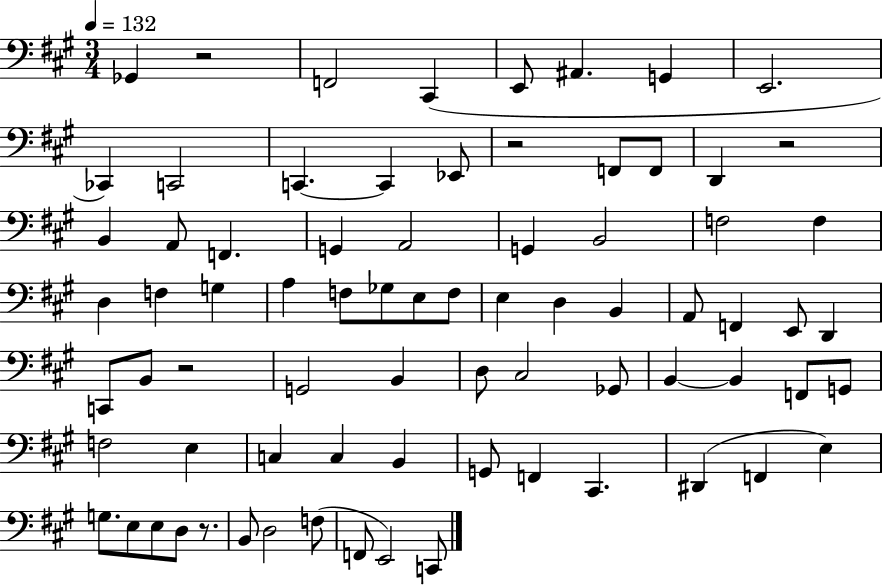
Gb2/q R/h F2/h C#2/q E2/e A#2/q. G2/q E2/h. Cb2/q C2/h C2/q. C2/q Eb2/e R/h F2/e F2/e D2/q R/h B2/q A2/e F2/q. G2/q A2/h G2/q B2/h F3/h F3/q D3/q F3/q G3/q A3/q F3/e Gb3/e E3/e F3/e E3/q D3/q B2/q A2/e F2/q E2/e D2/q C2/e B2/e R/h G2/h B2/q D3/e C#3/h Gb2/e B2/q B2/q F2/e G2/e F3/h E3/q C3/q C3/q B2/q G2/e F2/q C#2/q. D#2/q F2/q E3/q G3/e. E3/e E3/e D3/e R/e. B2/e D3/h F3/e F2/e E2/h C2/e